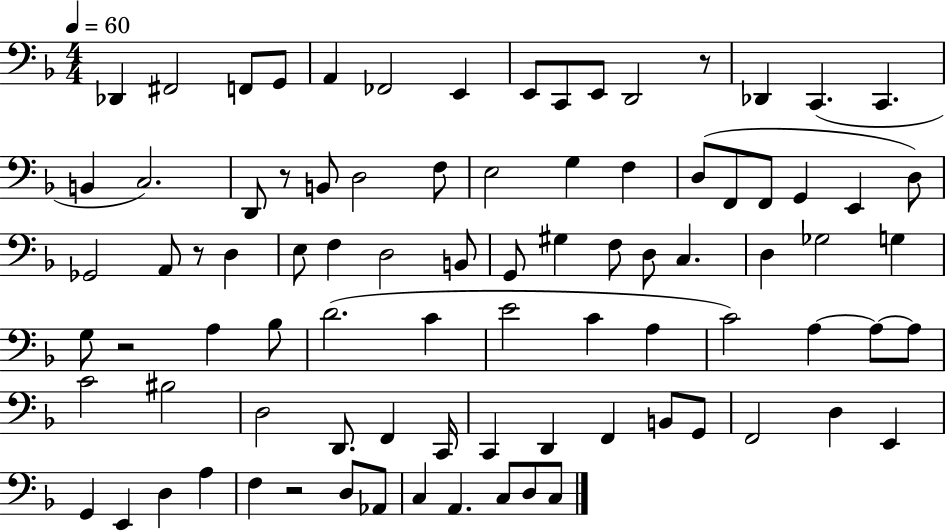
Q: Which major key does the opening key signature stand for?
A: F major